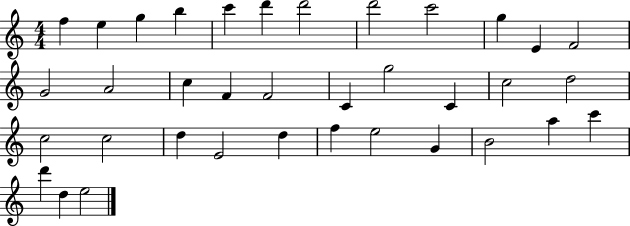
{
  \clef treble
  \numericTimeSignature
  \time 4/4
  \key c \major
  f''4 e''4 g''4 b''4 | c'''4 d'''4 d'''2 | d'''2 c'''2 | g''4 e'4 f'2 | \break g'2 a'2 | c''4 f'4 f'2 | c'4 g''2 c'4 | c''2 d''2 | \break c''2 c''2 | d''4 e'2 d''4 | f''4 e''2 g'4 | b'2 a''4 c'''4 | \break d'''4 d''4 e''2 | \bar "|."
}